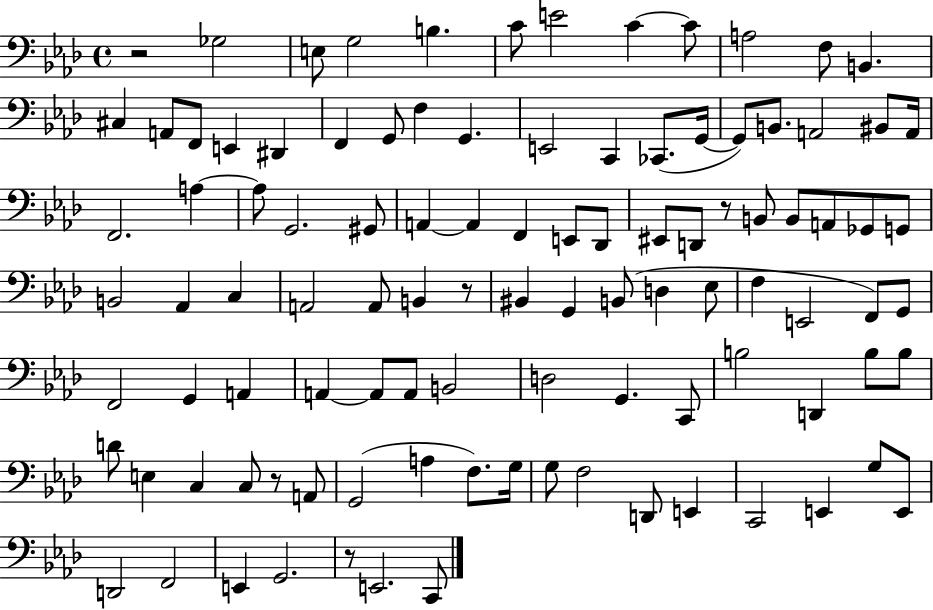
R/h Gb3/h E3/e G3/h B3/q. C4/e E4/h C4/q C4/e A3/h F3/e B2/q. C#3/q A2/e F2/e E2/q D#2/q F2/q G2/e F3/q G2/q. E2/h C2/q Cb2/e. G2/s G2/e B2/e. A2/h B#2/e A2/s F2/h. A3/q A3/e G2/h. G#2/e A2/q A2/q F2/q E2/e Db2/e E#2/e D2/e R/e B2/e B2/e A2/e Gb2/e G2/e B2/h Ab2/q C3/q A2/h A2/e B2/q R/e B#2/q G2/q B2/e D3/q Eb3/e F3/q E2/h F2/e G2/e F2/h G2/q A2/q A2/q A2/e A2/e B2/h D3/h G2/q. C2/e B3/h D2/q B3/e B3/e D4/e E3/q C3/q C3/e R/e A2/e G2/h A3/q F3/e. G3/s G3/e F3/h D2/e E2/q C2/h E2/q G3/e E2/e D2/h F2/h E2/q G2/h. R/e E2/h. C2/e